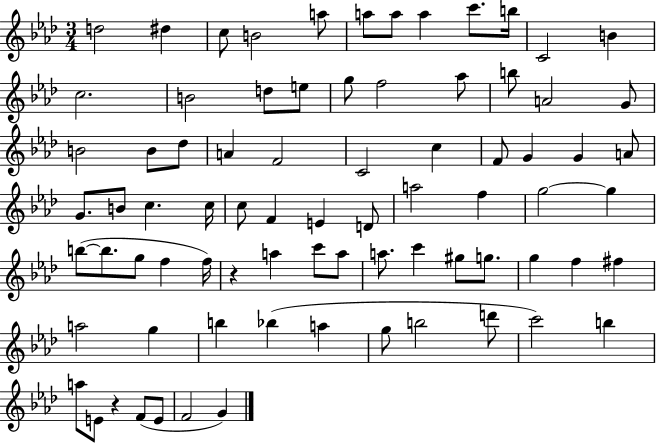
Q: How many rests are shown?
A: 2